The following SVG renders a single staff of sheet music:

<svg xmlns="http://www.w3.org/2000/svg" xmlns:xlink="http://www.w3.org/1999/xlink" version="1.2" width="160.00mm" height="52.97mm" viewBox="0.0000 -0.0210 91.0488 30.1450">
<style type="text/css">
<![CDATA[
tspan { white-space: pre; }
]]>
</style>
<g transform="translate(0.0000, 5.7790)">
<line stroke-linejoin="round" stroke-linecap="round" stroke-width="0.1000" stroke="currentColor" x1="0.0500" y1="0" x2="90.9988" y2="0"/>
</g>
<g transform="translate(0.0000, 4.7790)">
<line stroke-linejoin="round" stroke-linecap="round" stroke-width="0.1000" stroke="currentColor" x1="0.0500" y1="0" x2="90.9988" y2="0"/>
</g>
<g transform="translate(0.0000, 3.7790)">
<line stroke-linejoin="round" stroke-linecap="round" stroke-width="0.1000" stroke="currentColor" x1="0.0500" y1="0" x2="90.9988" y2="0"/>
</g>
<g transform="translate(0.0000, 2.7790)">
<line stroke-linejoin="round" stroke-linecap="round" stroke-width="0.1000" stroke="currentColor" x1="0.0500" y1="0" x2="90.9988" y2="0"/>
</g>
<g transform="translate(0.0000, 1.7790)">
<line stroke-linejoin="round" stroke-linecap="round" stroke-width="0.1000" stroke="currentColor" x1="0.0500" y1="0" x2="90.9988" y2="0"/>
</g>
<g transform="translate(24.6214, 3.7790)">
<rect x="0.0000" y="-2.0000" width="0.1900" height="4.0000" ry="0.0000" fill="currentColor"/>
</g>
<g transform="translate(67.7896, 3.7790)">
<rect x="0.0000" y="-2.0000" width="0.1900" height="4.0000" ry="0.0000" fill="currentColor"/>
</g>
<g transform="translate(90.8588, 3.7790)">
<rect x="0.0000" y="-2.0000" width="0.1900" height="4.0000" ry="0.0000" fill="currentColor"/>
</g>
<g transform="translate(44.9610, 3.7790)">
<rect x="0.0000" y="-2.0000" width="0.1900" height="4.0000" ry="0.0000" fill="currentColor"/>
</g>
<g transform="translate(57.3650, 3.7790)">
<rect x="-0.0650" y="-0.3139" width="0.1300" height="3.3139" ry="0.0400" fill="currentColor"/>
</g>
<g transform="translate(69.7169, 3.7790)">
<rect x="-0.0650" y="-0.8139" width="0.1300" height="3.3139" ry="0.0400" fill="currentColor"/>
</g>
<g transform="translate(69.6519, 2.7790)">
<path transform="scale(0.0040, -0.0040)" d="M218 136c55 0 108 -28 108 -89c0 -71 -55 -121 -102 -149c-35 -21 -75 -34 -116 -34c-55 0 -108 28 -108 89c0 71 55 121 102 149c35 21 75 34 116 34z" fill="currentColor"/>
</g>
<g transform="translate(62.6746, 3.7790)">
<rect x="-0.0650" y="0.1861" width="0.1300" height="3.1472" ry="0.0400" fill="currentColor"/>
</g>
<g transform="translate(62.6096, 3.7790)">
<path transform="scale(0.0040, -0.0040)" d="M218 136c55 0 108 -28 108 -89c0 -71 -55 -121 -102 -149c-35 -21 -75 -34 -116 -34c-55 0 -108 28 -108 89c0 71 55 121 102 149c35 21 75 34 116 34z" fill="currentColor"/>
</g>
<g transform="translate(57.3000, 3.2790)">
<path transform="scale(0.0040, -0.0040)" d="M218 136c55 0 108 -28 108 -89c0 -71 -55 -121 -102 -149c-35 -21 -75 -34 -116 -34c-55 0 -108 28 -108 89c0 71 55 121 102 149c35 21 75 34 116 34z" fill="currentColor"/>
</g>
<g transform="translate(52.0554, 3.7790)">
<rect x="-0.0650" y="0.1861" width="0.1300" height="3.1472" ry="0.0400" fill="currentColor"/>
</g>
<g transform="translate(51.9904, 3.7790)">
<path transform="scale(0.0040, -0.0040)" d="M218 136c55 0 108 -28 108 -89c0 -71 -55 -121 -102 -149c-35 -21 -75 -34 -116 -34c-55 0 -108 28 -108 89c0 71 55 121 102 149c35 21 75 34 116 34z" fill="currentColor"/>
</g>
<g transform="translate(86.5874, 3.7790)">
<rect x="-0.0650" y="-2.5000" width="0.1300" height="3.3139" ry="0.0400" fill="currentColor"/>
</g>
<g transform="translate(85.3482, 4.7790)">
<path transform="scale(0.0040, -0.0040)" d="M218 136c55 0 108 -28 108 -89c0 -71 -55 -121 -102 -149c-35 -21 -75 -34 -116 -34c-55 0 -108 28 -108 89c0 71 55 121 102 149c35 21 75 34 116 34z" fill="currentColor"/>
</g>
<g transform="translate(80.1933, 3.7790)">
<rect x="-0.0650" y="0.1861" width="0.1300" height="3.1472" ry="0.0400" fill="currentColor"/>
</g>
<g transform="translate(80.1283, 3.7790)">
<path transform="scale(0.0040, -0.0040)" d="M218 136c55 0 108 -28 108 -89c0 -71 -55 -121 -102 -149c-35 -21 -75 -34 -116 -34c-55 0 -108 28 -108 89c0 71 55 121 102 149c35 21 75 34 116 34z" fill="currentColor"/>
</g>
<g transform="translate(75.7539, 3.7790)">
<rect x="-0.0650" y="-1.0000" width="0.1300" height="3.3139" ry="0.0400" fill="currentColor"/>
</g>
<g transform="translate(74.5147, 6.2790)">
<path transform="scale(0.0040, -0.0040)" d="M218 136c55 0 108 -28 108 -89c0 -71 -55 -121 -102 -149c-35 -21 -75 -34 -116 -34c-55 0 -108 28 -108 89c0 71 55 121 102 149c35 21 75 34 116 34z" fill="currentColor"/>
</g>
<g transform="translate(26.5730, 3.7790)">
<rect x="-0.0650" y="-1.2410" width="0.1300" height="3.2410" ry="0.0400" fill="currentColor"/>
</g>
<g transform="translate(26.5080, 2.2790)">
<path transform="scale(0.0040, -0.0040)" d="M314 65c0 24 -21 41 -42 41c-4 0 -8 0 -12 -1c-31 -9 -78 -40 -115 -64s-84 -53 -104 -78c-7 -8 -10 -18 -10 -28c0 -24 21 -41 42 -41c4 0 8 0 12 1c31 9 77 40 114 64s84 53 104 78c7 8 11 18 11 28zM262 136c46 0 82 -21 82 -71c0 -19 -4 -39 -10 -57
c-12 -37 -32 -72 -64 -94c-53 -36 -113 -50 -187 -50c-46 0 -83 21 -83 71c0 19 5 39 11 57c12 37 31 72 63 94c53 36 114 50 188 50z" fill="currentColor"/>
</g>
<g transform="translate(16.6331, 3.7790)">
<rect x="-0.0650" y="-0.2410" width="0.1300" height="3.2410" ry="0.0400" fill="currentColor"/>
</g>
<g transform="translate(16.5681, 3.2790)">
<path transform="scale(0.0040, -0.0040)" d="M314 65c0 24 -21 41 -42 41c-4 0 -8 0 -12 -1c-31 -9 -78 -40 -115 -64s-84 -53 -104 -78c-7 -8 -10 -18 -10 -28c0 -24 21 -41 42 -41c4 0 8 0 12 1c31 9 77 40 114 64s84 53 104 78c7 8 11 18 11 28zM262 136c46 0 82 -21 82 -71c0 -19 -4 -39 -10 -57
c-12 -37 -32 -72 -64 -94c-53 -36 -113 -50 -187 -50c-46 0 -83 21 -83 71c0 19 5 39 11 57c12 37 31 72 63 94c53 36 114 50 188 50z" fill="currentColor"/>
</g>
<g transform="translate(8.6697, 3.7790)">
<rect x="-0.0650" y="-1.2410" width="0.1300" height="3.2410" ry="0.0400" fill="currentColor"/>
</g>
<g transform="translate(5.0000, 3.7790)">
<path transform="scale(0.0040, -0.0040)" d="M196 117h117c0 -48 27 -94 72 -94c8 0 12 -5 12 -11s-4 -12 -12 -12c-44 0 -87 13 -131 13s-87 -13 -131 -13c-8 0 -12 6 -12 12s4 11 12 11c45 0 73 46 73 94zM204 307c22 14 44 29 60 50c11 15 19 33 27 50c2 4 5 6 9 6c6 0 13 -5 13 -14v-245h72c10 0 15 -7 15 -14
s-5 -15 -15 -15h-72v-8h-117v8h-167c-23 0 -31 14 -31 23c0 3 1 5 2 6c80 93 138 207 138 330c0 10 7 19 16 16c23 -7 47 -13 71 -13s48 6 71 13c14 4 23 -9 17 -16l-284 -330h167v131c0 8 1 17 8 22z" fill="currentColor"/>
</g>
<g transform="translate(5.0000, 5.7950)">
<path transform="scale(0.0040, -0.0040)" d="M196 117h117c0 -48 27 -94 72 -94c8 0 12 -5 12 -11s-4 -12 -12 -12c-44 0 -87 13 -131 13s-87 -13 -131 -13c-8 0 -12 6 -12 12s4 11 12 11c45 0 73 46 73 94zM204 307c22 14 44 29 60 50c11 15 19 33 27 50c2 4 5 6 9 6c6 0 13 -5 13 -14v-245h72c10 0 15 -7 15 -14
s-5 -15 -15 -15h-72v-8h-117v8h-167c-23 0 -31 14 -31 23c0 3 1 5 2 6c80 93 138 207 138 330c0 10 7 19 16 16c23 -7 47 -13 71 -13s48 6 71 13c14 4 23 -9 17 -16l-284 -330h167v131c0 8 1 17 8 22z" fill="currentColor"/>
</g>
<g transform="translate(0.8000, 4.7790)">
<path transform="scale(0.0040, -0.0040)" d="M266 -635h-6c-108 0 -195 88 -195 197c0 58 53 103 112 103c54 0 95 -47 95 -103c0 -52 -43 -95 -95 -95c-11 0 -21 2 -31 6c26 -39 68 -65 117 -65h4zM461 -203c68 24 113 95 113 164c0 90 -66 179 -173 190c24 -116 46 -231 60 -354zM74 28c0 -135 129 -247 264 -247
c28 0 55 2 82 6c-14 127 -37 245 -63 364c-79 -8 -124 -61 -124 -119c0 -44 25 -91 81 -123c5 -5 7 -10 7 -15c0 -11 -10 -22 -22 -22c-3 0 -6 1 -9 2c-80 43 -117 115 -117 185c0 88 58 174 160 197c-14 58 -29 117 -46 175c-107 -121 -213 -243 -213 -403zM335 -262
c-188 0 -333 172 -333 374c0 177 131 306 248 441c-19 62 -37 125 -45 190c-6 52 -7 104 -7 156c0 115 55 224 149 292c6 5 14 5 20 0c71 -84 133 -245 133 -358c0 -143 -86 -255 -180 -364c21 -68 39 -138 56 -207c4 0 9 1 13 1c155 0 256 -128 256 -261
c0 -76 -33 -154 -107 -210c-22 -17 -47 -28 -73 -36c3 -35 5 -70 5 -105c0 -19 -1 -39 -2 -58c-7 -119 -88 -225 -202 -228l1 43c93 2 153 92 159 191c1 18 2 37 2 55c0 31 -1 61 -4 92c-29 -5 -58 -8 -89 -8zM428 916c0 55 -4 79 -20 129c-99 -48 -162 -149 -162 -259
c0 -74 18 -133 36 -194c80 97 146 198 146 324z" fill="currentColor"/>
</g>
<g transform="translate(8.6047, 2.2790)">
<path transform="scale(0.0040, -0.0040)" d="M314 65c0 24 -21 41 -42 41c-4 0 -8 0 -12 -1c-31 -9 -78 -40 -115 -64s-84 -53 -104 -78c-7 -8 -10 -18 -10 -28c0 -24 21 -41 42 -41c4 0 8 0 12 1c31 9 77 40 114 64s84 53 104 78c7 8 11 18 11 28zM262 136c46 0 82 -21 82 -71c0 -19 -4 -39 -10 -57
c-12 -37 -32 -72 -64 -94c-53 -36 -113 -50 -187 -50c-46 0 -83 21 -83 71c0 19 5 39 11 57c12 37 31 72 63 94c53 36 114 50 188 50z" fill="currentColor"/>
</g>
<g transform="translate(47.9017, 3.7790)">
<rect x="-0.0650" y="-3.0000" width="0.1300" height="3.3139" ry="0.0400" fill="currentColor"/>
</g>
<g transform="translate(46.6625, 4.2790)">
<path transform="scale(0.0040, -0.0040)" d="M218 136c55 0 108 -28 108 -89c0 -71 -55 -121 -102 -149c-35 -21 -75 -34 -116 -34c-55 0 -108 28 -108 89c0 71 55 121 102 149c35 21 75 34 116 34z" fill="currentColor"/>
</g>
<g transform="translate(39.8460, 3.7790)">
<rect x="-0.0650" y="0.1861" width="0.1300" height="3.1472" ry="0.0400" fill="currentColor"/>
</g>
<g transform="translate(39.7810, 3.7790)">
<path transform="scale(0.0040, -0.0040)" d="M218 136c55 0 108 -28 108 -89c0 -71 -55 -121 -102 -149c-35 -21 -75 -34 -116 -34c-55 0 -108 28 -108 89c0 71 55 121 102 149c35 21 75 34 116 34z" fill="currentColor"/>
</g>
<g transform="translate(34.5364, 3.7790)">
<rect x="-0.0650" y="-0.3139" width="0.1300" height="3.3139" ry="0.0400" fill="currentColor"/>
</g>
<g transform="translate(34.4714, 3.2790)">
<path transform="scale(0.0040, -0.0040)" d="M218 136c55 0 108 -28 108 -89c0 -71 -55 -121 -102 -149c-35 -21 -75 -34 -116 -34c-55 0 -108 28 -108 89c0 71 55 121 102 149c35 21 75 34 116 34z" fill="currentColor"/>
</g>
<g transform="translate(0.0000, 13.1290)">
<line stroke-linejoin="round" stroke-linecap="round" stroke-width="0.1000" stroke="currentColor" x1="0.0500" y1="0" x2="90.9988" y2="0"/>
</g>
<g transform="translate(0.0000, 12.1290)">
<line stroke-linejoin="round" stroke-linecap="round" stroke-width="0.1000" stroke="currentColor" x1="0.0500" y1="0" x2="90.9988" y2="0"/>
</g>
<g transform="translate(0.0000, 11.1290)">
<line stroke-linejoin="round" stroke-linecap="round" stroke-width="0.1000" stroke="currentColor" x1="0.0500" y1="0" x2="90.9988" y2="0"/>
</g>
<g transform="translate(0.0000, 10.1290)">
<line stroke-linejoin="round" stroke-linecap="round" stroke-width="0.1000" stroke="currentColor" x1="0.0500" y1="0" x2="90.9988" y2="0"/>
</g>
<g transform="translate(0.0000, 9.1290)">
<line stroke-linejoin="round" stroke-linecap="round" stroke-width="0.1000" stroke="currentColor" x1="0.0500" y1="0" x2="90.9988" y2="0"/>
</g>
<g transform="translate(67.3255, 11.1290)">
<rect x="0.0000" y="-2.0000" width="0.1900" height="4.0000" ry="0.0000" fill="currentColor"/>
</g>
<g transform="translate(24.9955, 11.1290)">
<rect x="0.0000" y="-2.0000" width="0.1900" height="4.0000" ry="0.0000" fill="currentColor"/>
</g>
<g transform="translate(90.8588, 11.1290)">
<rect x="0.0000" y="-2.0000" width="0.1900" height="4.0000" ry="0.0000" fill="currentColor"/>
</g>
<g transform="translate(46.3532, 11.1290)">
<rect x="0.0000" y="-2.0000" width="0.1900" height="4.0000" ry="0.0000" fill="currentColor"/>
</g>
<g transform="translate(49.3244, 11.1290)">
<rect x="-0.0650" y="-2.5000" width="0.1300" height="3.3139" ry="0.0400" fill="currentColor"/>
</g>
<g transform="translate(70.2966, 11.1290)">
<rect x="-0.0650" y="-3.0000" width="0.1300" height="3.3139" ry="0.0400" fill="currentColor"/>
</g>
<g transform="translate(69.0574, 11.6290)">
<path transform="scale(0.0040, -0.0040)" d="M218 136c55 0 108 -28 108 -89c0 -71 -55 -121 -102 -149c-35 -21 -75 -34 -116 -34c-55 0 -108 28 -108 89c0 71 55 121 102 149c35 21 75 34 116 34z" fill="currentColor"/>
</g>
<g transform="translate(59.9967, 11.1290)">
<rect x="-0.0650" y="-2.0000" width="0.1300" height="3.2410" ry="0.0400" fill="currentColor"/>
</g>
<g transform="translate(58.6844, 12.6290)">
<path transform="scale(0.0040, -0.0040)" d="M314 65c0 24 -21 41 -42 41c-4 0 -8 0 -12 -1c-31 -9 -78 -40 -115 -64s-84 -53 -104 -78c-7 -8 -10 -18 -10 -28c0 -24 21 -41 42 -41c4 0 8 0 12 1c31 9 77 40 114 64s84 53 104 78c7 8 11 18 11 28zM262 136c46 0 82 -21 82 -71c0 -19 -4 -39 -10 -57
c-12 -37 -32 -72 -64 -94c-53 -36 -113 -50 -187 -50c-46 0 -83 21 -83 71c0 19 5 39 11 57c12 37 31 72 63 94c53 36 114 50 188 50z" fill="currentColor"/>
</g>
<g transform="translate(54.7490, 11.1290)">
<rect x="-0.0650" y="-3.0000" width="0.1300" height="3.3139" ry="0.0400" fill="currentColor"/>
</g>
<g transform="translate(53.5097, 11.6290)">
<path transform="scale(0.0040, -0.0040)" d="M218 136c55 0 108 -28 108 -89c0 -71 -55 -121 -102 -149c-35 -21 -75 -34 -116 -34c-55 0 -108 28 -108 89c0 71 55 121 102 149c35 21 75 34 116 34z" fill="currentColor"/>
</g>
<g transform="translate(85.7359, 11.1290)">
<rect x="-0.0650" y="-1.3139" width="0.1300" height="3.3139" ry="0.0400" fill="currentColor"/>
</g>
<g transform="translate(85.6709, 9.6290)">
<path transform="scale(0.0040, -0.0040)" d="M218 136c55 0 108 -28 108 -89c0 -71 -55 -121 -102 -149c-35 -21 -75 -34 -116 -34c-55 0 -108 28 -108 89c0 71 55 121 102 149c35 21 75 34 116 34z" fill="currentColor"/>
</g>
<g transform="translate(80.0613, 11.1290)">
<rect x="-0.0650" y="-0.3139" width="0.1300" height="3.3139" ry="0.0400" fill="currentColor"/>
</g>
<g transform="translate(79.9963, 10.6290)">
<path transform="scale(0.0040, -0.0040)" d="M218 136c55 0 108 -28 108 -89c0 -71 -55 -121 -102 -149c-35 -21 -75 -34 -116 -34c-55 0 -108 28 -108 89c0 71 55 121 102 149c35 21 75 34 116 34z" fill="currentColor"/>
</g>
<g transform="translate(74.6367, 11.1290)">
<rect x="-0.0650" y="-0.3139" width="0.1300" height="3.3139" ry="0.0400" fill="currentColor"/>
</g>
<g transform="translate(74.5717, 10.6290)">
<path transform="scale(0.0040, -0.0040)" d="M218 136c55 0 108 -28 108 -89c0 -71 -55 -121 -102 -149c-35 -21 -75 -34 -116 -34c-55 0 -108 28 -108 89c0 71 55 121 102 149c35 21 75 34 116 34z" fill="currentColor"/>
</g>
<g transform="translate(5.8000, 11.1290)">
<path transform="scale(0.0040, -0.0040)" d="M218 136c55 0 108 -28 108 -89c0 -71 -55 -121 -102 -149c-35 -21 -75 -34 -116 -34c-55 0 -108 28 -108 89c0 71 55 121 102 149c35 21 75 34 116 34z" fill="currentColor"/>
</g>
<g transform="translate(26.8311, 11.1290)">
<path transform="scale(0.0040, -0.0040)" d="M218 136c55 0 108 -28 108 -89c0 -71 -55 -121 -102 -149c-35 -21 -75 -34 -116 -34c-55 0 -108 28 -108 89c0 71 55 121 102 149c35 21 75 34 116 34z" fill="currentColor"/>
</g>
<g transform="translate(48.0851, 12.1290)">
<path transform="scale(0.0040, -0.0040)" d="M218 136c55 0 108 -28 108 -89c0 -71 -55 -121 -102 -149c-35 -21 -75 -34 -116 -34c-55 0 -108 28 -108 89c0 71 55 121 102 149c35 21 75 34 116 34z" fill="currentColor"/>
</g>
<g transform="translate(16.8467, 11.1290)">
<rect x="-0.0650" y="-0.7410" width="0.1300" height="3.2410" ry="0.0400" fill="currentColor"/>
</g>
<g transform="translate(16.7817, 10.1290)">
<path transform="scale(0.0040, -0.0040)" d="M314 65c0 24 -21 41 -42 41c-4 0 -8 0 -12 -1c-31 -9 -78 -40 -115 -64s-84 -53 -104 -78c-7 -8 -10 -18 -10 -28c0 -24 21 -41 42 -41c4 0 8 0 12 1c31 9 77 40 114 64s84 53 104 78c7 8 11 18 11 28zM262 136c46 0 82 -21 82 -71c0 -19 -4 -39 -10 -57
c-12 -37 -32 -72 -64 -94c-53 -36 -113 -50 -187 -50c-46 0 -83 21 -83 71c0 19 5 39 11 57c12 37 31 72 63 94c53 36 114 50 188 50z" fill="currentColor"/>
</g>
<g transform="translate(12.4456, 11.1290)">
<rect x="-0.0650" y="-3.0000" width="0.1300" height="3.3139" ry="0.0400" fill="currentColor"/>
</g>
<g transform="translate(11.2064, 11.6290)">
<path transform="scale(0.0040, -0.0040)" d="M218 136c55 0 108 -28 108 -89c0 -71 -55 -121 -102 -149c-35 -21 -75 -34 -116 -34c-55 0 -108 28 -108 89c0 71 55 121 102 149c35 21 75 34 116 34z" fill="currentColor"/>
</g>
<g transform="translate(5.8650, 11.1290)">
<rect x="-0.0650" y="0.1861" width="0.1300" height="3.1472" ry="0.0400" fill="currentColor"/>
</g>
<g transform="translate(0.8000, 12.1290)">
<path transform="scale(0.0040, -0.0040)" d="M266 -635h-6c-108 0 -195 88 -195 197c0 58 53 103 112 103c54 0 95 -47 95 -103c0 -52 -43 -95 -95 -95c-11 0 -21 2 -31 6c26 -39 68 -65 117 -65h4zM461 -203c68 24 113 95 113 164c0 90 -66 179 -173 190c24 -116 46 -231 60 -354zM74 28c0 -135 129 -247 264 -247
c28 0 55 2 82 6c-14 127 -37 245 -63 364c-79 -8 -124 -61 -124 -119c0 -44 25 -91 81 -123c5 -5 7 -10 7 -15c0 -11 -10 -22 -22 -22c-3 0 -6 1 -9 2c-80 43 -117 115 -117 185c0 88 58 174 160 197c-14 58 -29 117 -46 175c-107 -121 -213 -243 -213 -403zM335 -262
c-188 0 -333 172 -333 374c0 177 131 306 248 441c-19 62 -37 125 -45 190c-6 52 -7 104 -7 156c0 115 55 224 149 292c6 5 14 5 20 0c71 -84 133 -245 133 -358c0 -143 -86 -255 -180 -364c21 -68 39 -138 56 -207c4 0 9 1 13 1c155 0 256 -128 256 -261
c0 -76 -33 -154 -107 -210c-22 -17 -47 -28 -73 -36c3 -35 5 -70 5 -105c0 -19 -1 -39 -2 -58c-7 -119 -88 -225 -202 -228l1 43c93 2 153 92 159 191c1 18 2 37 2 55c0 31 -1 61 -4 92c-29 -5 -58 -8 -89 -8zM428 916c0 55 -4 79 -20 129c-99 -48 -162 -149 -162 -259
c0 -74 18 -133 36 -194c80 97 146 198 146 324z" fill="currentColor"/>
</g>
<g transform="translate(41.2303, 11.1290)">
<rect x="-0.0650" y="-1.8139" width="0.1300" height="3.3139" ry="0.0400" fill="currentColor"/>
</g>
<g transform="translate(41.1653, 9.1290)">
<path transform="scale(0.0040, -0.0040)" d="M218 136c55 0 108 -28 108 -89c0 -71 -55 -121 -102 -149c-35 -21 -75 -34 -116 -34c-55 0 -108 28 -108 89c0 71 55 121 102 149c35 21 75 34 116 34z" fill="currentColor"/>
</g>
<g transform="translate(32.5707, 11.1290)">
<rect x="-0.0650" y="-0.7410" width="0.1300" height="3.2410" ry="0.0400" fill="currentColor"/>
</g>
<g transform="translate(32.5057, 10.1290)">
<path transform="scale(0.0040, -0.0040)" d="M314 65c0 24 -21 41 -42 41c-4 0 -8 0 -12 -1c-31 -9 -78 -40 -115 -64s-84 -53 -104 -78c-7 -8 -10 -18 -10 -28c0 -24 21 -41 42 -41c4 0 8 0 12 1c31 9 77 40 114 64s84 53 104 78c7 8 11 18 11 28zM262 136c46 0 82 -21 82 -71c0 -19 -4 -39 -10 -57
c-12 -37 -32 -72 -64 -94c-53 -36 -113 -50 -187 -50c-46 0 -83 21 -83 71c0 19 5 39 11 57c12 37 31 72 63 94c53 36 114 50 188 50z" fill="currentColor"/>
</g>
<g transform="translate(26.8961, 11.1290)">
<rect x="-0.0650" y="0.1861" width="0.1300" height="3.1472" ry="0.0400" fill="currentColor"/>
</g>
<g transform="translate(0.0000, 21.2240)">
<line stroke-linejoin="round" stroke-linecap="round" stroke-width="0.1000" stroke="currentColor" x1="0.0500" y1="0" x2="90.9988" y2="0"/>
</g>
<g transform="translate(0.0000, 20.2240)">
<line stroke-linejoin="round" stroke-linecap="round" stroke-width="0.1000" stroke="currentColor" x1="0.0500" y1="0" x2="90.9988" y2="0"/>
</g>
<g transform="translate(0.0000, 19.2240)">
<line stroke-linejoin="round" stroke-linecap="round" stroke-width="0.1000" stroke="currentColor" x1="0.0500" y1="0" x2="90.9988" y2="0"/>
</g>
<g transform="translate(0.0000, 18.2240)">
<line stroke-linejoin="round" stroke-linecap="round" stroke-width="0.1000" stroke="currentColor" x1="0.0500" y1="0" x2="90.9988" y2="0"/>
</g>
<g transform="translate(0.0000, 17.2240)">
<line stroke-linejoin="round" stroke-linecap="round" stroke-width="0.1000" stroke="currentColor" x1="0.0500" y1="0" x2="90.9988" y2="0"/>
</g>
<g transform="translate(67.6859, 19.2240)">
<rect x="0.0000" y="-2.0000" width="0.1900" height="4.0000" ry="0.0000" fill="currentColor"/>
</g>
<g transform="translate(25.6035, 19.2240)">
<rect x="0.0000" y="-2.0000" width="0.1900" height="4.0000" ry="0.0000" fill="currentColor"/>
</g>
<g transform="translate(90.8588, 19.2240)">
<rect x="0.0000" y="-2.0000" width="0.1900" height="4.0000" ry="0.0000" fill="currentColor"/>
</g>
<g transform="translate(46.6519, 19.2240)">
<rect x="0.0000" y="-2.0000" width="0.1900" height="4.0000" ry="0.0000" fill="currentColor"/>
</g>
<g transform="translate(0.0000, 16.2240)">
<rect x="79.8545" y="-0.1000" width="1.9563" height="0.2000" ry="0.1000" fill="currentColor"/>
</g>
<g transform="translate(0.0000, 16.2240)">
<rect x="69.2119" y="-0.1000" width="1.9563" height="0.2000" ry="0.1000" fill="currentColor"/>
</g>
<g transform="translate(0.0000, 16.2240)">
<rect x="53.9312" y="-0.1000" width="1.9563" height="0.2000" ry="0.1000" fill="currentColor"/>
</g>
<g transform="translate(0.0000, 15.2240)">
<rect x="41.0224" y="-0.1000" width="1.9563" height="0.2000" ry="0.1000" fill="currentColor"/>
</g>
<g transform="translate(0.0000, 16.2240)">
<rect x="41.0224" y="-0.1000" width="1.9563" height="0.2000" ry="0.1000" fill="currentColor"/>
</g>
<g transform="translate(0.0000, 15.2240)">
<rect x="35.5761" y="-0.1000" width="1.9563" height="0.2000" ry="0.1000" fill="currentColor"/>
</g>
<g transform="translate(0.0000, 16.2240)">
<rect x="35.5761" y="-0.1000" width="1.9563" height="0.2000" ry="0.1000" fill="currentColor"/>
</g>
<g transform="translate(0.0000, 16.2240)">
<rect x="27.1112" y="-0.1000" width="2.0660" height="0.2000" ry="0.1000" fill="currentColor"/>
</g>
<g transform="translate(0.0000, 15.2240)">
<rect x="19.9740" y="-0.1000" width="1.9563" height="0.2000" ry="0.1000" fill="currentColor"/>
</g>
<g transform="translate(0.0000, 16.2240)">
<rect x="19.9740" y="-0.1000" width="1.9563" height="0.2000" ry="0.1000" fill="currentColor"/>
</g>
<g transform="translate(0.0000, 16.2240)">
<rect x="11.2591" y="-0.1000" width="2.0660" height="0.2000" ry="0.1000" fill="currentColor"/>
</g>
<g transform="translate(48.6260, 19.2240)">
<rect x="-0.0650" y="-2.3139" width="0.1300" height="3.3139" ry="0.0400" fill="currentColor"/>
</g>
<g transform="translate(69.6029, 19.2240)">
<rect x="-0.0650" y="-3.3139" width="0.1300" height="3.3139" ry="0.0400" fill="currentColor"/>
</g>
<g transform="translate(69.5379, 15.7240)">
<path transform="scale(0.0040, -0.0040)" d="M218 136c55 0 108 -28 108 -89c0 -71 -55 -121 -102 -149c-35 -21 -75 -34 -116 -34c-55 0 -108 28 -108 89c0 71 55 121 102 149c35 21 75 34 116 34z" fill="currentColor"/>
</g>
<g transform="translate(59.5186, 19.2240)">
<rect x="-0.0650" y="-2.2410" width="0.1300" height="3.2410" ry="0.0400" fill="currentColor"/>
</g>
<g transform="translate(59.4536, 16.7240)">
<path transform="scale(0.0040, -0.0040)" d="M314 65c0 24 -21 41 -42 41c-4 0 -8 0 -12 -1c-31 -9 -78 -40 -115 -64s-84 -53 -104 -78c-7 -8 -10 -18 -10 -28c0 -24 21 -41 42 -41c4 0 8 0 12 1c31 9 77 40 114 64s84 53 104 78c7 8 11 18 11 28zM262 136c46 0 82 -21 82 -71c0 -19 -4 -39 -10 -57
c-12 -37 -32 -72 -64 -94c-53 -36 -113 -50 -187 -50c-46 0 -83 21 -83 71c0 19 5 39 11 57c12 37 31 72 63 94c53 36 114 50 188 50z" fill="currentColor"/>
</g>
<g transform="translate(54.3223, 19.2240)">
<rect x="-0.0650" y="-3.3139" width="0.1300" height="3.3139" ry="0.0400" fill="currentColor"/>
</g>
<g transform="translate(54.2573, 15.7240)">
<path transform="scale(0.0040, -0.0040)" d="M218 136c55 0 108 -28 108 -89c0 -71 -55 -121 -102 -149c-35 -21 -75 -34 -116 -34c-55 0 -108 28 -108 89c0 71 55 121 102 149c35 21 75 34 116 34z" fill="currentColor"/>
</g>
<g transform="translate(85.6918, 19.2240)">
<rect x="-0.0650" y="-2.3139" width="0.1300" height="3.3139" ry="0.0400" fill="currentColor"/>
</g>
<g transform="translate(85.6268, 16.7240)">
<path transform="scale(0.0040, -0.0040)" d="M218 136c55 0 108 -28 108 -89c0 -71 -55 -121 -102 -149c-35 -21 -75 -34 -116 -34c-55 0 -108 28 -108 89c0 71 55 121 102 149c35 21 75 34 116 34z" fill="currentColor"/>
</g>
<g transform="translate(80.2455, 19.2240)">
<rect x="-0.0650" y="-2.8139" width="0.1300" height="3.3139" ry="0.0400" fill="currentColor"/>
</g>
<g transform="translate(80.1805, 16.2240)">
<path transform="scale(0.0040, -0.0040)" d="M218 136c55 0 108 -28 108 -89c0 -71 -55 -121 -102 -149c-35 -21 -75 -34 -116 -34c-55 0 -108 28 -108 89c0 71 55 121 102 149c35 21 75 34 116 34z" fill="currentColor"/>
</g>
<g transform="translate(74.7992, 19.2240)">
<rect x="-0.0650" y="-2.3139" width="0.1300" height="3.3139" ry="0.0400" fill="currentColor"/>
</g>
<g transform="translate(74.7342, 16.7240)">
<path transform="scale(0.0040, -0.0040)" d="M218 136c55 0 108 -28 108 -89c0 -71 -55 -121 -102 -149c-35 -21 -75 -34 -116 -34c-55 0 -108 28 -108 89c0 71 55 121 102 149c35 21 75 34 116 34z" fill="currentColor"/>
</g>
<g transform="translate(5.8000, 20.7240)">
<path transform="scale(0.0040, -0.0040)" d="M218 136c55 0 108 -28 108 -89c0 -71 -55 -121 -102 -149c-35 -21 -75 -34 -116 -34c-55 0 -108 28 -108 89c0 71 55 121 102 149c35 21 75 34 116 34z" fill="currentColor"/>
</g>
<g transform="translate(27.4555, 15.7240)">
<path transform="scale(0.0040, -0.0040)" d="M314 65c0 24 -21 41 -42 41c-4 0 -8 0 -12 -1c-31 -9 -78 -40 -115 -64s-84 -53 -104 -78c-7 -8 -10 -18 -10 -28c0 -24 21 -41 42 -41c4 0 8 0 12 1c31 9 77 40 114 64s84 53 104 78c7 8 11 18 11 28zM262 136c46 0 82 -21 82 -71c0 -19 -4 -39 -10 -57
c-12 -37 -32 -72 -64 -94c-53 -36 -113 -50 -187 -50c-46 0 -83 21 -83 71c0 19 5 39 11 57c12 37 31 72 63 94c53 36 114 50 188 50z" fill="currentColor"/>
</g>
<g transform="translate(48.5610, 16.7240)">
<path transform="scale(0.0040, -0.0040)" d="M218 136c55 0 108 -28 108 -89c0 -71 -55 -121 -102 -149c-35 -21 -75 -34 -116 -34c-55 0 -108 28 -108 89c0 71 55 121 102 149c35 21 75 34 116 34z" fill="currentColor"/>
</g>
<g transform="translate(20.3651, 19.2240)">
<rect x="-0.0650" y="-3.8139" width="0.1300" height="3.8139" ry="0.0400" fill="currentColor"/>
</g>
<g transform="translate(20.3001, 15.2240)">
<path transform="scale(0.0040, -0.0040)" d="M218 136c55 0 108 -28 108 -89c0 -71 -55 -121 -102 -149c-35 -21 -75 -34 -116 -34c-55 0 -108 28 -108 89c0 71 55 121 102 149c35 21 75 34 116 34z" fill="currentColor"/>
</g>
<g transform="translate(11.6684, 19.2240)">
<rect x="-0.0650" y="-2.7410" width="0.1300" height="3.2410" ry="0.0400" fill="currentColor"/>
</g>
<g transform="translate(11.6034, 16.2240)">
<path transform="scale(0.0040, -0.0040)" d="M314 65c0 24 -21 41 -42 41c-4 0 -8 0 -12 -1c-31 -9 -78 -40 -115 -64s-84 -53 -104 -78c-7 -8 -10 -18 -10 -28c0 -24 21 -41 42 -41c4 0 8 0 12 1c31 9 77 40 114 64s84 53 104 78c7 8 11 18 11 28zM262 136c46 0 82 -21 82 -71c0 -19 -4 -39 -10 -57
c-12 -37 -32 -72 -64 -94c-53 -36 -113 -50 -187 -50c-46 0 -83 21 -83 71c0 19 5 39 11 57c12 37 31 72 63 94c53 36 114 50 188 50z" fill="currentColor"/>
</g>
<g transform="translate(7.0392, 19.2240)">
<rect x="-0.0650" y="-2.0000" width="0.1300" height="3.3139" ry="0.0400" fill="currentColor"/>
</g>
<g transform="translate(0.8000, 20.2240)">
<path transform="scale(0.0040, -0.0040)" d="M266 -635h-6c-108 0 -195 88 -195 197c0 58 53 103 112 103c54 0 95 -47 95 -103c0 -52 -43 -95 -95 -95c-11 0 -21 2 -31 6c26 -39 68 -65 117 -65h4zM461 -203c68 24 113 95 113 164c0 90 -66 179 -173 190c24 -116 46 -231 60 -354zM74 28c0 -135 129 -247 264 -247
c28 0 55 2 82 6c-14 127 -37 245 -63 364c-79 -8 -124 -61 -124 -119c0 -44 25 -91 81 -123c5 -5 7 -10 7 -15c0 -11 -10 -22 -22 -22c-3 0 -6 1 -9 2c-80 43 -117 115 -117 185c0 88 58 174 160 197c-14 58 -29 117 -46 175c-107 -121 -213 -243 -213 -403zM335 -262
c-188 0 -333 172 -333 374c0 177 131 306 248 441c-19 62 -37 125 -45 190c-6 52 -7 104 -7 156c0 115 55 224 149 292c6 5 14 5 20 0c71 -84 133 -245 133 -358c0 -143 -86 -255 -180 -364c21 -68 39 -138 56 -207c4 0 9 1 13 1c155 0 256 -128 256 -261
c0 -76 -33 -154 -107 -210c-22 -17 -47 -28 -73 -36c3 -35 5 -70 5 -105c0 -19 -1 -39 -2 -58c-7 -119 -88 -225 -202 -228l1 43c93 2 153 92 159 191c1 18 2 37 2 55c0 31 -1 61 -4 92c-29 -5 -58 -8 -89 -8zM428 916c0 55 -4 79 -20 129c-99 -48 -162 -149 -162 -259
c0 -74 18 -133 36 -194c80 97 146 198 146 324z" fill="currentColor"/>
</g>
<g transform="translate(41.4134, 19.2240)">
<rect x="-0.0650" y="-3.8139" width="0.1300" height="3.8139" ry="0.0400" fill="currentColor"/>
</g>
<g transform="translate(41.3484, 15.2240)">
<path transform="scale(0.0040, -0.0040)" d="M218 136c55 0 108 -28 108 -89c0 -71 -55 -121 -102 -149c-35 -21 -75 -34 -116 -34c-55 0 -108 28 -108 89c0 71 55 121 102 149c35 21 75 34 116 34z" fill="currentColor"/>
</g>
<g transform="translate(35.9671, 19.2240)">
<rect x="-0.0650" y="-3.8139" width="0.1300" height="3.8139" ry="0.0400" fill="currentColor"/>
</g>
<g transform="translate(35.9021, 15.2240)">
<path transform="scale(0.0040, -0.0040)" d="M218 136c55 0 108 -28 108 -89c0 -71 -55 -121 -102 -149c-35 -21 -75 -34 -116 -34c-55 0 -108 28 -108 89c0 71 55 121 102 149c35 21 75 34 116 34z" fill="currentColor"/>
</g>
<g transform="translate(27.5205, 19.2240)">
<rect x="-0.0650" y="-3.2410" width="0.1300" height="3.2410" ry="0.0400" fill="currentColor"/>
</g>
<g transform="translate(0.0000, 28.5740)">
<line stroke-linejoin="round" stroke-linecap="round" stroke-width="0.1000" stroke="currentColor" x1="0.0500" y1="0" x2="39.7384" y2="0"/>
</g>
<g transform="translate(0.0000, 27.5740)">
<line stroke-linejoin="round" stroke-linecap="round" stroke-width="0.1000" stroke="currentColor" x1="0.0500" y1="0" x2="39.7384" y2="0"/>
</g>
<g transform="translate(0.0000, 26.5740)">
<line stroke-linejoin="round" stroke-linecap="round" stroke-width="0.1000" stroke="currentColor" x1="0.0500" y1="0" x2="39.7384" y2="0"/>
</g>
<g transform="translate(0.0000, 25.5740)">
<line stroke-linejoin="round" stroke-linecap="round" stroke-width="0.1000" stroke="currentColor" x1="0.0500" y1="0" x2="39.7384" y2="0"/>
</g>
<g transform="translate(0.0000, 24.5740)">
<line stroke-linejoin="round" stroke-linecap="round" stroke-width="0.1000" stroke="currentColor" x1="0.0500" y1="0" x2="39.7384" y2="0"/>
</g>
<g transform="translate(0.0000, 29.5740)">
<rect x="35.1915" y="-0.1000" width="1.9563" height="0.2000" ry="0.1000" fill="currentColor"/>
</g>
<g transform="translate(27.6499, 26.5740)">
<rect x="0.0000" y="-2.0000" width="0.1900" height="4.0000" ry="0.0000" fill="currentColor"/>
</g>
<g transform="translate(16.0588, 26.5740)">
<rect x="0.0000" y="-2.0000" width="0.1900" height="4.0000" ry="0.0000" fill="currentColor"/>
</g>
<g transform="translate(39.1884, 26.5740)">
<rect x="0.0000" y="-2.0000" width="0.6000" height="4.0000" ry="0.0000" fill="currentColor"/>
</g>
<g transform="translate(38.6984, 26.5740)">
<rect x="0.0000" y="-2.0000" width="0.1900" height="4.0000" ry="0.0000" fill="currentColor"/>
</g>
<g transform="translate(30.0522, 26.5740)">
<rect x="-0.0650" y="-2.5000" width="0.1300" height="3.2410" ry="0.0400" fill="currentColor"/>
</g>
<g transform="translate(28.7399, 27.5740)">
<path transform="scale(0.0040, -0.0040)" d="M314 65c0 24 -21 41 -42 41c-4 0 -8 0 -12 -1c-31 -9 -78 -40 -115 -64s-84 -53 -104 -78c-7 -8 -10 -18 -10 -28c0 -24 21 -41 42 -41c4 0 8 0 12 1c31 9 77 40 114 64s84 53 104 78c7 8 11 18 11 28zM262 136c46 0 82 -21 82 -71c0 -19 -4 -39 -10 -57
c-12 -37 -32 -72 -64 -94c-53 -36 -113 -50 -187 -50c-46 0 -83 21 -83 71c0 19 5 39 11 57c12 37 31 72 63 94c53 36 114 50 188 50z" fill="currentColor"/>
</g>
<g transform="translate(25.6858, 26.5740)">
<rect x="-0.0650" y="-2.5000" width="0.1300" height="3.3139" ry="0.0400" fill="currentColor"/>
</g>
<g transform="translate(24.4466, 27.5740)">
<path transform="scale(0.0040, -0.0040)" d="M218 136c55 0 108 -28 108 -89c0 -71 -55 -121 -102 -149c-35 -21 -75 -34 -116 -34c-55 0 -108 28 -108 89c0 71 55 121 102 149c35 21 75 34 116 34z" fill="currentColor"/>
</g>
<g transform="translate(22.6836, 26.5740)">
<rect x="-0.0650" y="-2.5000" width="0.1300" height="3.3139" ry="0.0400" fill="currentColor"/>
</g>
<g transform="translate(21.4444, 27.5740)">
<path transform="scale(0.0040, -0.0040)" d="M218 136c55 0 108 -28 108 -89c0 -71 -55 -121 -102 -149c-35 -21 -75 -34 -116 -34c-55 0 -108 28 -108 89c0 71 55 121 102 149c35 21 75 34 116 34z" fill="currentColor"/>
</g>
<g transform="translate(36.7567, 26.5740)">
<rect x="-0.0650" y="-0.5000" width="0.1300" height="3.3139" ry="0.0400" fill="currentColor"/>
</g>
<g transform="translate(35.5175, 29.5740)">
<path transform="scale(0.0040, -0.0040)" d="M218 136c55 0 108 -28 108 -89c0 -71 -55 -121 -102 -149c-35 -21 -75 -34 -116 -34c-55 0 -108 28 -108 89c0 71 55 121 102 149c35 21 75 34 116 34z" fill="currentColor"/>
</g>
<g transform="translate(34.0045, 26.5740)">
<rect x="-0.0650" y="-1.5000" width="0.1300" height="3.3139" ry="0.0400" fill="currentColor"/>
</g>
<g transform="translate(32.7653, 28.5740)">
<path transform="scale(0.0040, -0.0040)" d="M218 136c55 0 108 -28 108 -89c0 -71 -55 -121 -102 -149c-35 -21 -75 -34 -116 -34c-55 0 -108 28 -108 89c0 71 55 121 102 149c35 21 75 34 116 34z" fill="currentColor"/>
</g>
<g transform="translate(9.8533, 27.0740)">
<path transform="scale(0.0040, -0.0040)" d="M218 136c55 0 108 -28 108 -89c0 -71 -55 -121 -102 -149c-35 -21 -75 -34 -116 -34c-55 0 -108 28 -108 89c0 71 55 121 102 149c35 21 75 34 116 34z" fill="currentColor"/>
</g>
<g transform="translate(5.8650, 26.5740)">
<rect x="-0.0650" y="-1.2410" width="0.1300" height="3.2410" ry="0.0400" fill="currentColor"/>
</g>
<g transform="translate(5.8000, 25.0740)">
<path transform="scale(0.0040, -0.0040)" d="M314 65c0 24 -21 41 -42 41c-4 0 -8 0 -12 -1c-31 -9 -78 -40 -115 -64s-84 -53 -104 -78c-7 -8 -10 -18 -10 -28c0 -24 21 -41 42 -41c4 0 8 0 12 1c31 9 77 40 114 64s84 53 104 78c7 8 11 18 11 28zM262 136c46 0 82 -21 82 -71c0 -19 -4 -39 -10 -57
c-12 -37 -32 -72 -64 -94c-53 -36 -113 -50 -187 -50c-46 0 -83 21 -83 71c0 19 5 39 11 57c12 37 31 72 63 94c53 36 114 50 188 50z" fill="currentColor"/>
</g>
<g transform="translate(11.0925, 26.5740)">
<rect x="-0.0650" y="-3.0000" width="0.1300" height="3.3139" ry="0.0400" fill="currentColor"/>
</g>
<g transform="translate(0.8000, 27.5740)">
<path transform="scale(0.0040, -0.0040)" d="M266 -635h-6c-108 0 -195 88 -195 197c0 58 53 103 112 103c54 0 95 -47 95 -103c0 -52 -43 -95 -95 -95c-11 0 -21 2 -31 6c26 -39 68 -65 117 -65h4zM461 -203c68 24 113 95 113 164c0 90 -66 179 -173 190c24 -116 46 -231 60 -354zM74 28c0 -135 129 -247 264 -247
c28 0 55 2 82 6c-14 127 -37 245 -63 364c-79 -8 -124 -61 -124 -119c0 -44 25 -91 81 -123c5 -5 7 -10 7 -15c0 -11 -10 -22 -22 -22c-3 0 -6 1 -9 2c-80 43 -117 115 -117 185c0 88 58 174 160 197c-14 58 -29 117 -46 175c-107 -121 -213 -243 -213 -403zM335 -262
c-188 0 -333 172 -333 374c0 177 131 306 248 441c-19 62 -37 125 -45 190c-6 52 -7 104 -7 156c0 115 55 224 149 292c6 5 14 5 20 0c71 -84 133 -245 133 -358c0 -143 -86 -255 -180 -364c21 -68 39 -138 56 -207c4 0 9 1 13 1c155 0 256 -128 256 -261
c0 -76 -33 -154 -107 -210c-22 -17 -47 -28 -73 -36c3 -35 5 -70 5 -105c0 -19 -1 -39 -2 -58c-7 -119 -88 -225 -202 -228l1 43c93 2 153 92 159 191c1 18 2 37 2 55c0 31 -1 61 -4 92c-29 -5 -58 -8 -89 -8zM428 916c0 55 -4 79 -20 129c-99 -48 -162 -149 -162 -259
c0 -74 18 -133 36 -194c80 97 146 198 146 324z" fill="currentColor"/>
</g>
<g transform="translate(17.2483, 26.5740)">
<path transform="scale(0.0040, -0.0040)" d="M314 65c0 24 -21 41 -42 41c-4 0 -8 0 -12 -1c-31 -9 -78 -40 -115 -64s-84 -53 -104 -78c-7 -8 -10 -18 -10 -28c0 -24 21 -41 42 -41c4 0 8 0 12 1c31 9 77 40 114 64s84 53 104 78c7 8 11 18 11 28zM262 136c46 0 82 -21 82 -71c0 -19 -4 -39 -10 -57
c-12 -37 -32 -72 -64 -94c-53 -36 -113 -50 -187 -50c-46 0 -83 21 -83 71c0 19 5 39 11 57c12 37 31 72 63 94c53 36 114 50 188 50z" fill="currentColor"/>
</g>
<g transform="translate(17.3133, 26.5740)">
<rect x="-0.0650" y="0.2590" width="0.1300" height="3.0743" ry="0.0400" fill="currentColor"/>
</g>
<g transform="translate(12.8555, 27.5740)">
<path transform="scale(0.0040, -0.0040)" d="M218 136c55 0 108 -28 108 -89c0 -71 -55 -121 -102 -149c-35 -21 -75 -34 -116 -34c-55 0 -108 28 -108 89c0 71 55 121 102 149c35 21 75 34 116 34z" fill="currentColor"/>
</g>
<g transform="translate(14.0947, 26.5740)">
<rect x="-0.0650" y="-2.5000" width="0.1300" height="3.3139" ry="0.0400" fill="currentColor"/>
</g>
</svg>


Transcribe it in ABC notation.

X:1
T:
M:4/4
L:1/8
K:C
e4 c4 | e4 c2 B2 | A2 B2 c2 B2 | d2 D2 B2 G2 |
B2 A2 d4 | B2 d4 f2 | G2 A2 F4 | A2 c2 c2 e2 |
F2 a4 c'2 | b4 c'2 c'2 | g2 b2 g4 | b2 g2 a2 g2 |
e4 A2 G2 | B4 G2 G2 | G4 E2 C2 |]